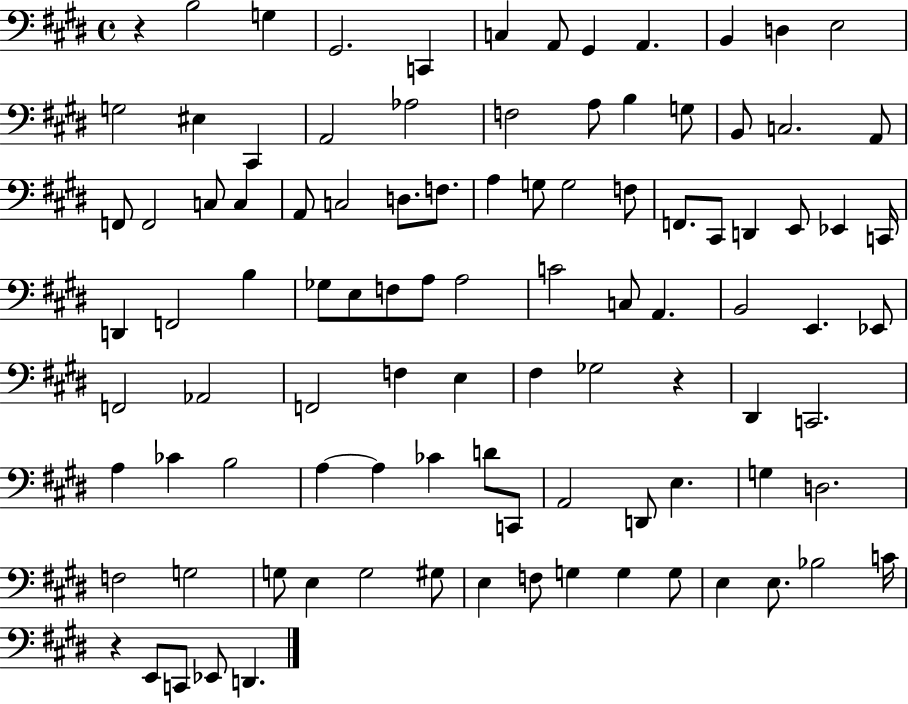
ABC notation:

X:1
T:
M:C
L:1/8
K:E clef=bass
z2 B,4 =G,2 | G,,6 =C,,2 | =C,2 A,, G,,2 A,,3 | B,,2 =D,2 E,4 |
=G,4 ^E,2 C,,2 | A,,4 _A,4 | =F,4 A, B,2 =G, | B,, =C,6 A,, |
=F,, =F,,4 =C, =C,2 | A,, =C,4 =D,3/2 =F,3/2 | A,2 =G, =G,4 =F, | =F,,3/2 C,, =D,,2 E,, _E,,2 =C,,/2 |
=D,,2 =F,,4 B,2 | _G, E, =F, A, A,4 | =C4 =C, A,,3 | B,,4 E,,3 _E,, |
=F,,4 _A,,4 | =F,,4 =F,2 E,2 | F,2 _G,4 z2 | D,,2 =C,,6 |
A,2 _C2 B,4 | A,2- A,2 _C2 =D =C,, | A,,4 =D,, E,3 | =G,2 =D,6 |
=F,4 =G,4 | =G, E,2 =G,4 ^G, | E,2 =F, =G,2 =G,2 =G, | E,2 E,3/2 _B,4 =C/2 |
z2 E,, =C,, _E,, =D,,3 |]